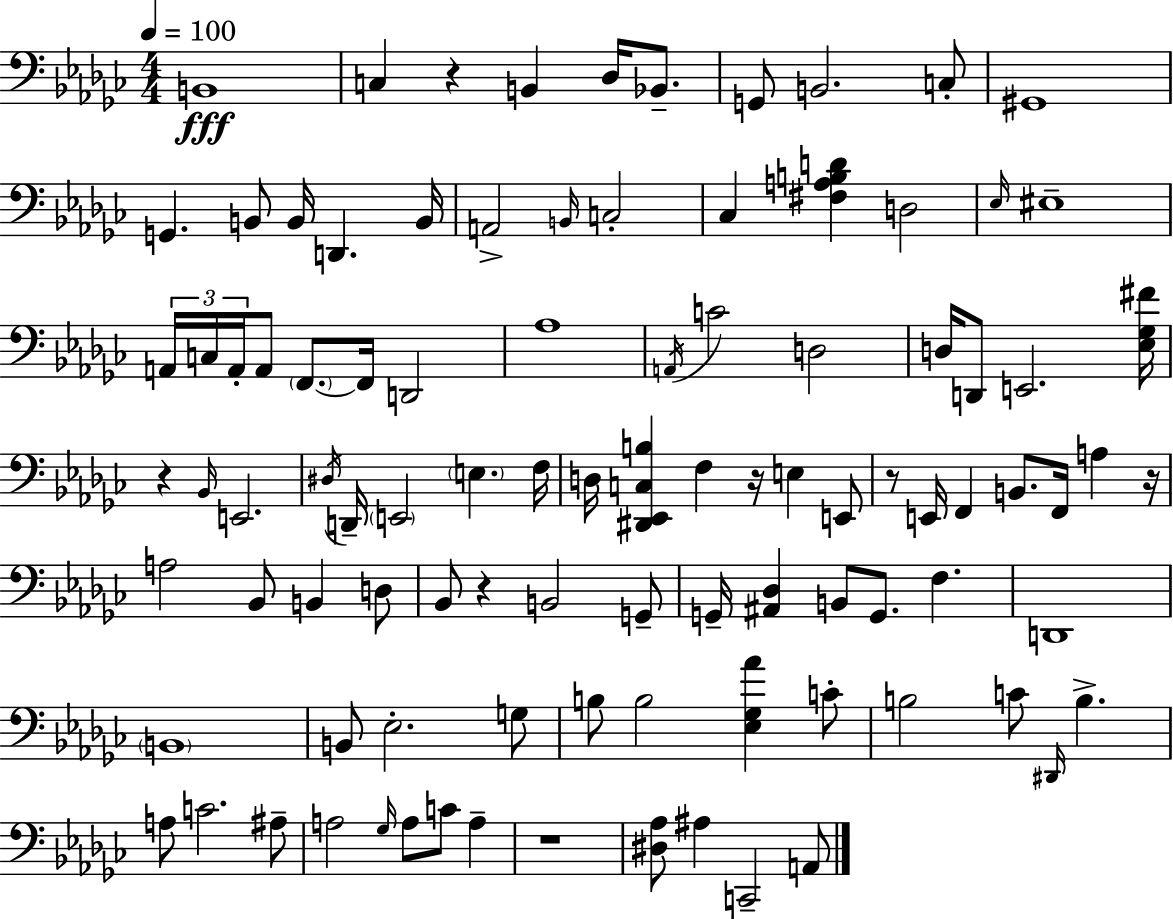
{
  \clef bass
  \numericTimeSignature
  \time 4/4
  \key ees \minor
  \tempo 4 = 100
  b,1\fff | c4 r4 b,4 des16 bes,8.-- | g,8 b,2. c8-. | gis,1 | \break g,4. b,8 b,16 d,4. b,16 | a,2-> \grace { b,16 } c2-. | ces4 <fis a b d'>4 d2 | \grace { ees16 } eis1-- | \break \tuplet 3/2 { a,16 c16 a,16-. } a,8 \parenthesize f,8.~ f,16 d,2 | aes1 | \acciaccatura { a,16 } c'2 d2 | d16 d,8 e,2. <ees ges fis'>16 | \break r4 \grace { bes,16 } e,2. | \acciaccatura { dis16 } d,16-- \parenthesize e,2 \parenthesize e4. f16 | d16 <dis, ees, c b>4 f4 r16 e4 e,8 | r8 e,16 f,4 b,8. f,16 a4 r16 | \break a2 bes,8 b,4 d8 | bes,8 r4 b,2 g,8-- | g,16-- <ais, des>4 b,8 g,8. f4. | d,1 | \break \parenthesize b,1 | b,8 ees2.-. g8 | b8 b2 <ees ges aes'>4 c'8-. | b2 c'8 \grace { dis,16 } b4.-> | \break a8 c'2. ais8-- | a2 \grace { ges16 } a8 c'8 a4-- | r1 | <dis aes>8 ais4 c,2-- a,8 | \break \bar "|."
}